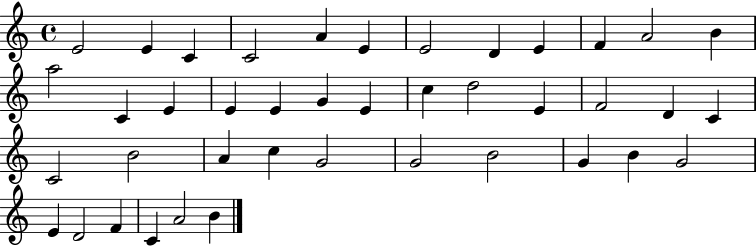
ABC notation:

X:1
T:
M:C
L:1/8
K:C
E4 E2 C2 | C4 A2 E2 | E4 D2 E2 | F2 A4 B2 |
a4 C2 E2 | E2 E2 G2 E2 | c2 d4 E2 | F4 D2 C2 |
C4 B4 | A2 c2 G4 | G4 B4 | G2 B2 G4 |
E2 D4 F2 | C2 A4 B2 |]